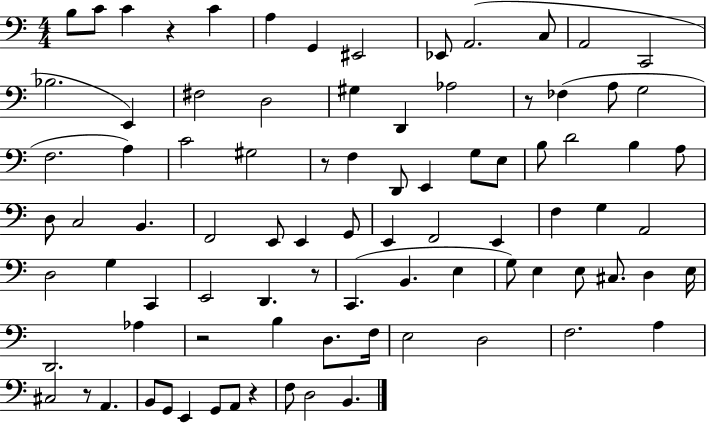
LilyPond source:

{
  \clef bass
  \numericTimeSignature
  \time 4/4
  \key c \major
  b8 c'8 c'4 r4 c'4 | a4 g,4 eis,2 | ees,8 a,2.( c8 | a,2 c,2 | \break bes2. e,4) | fis2 d2 | gis4 d,4 aes2 | r8 fes4( a8 g2 | \break f2. a4) | c'2 gis2 | r8 f4 d,8 e,4 g8 e8 | b8 d'2 b4 a8 | \break d8 c2 b,4. | f,2 e,8 e,4 g,8 | e,4 f,2 e,4 | f4 g4 a,2 | \break d2 g4 c,4 | e,2 d,4. r8 | c,4.( b,4. e4 | g8) e4 e8 cis8. d4 e16 | \break d,2. aes4 | r2 b4 d8. f16 | e2 d2 | f2. a4 | \break cis2 r8 a,4. | b,8 g,8 e,4 g,8 a,8 r4 | f8 d2 b,4. | \bar "|."
}